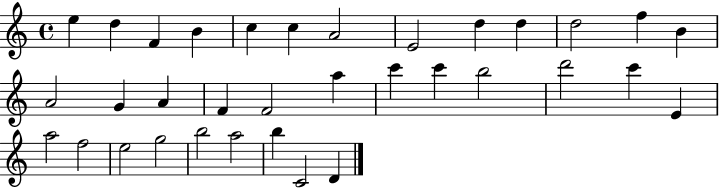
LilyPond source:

{
  \clef treble
  \time 4/4
  \defaultTimeSignature
  \key c \major
  e''4 d''4 f'4 b'4 | c''4 c''4 a'2 | e'2 d''4 d''4 | d''2 f''4 b'4 | \break a'2 g'4 a'4 | f'4 f'2 a''4 | c'''4 c'''4 b''2 | d'''2 c'''4 e'4 | \break a''2 f''2 | e''2 g''2 | b''2 a''2 | b''4 c'2 d'4 | \break \bar "|."
}